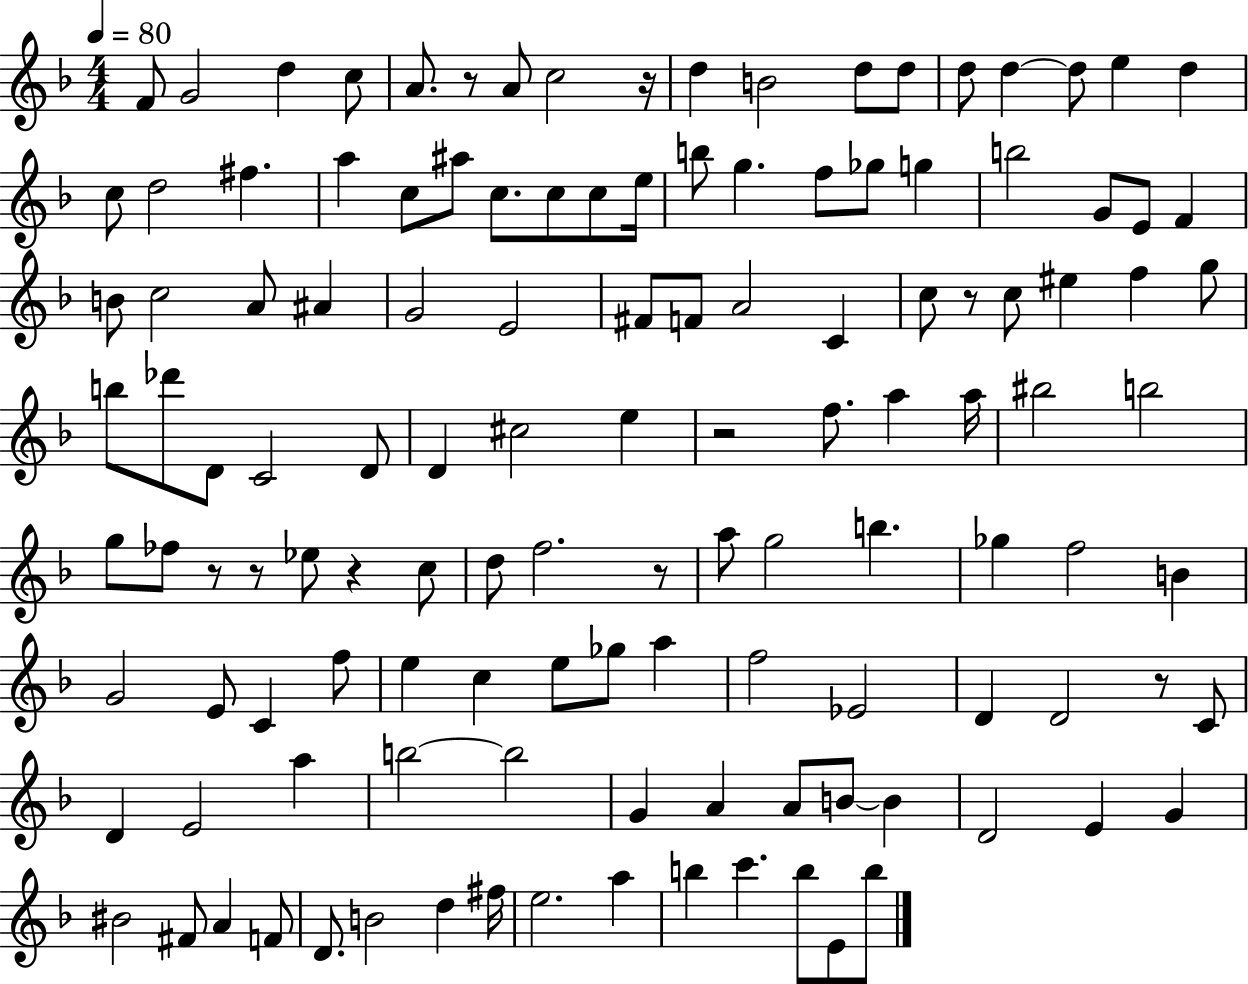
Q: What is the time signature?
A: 4/4